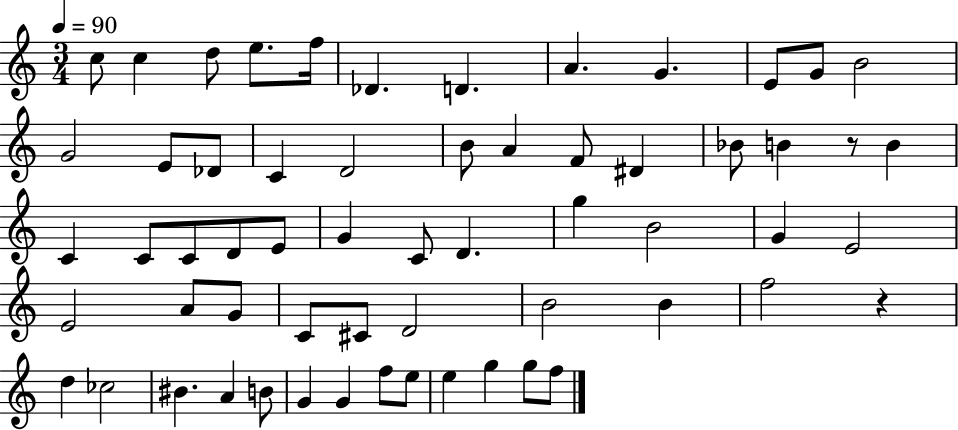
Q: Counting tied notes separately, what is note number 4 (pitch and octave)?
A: E5